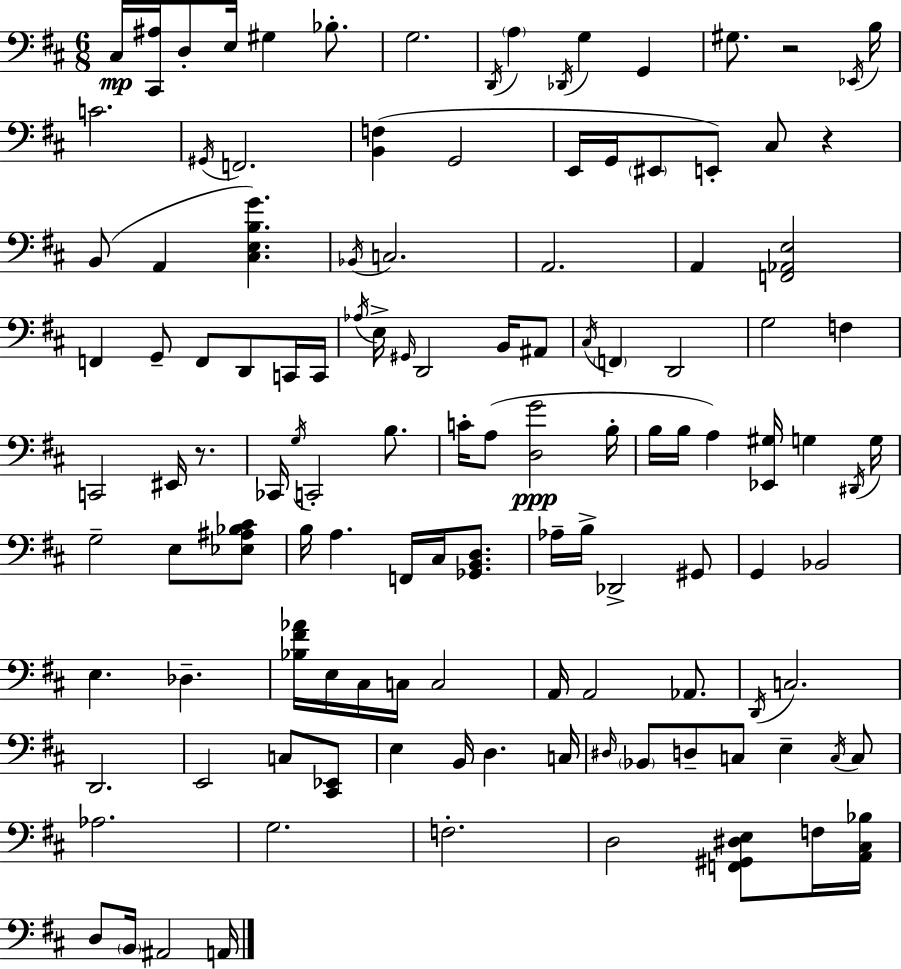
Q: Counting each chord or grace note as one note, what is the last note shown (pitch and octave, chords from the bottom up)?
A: A2